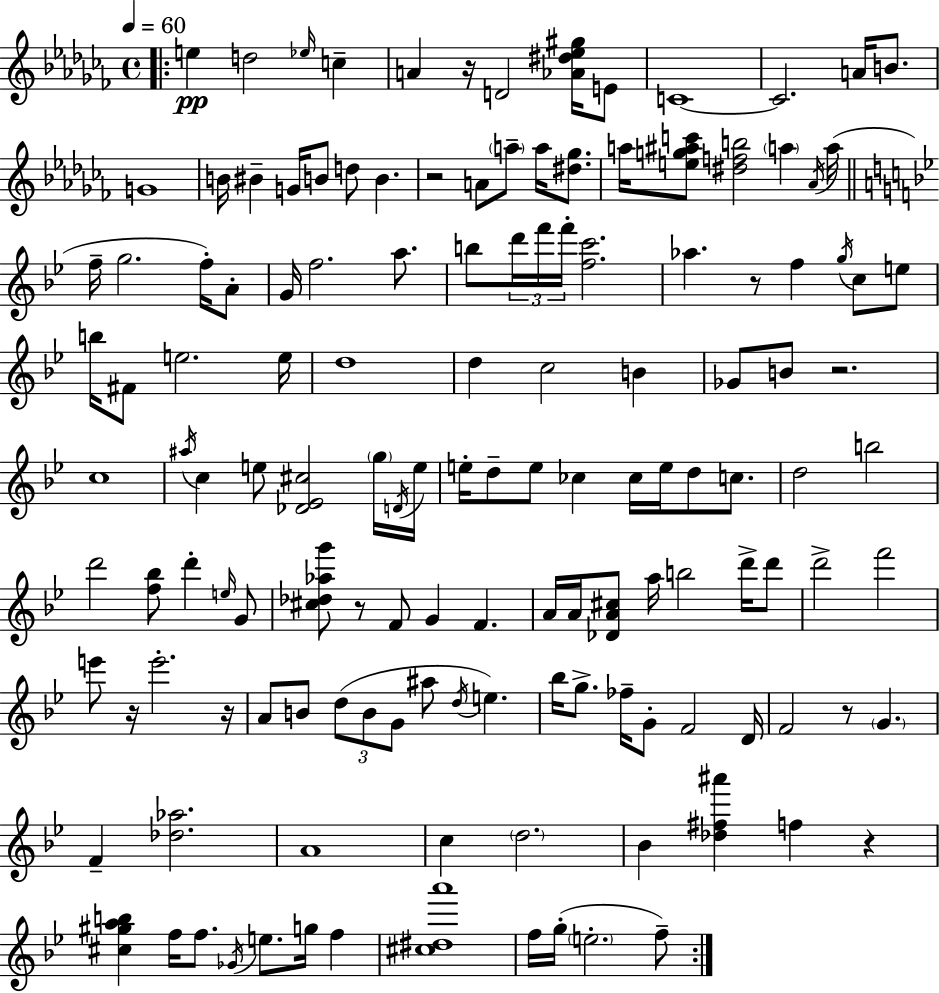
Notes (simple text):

E5/q D5/h {Eb5/s} C5/q A4/q R/s D4/h [Ab4,D#5,Eb5,G#5]/s E4/e C4/w C4/h. A4/s B4/e. G4/w B4/s B#4/q G4/s B4/e D5/e B4/q. R/h A4/e A5/e A5/s [D#5,Gb5]/e. A5/s [E5,G5,A#5,C6]/e [D#5,F5,B5]/h A5/q {Ab4/s} A5/s F5/s G5/h. F5/s A4/e G4/s F5/h. A5/e. B5/e 3(D6/s F6/s F6/s) [F5,C6]/h. Ab5/q. R/e F5/q {G5/s} C5/e E5/e B5/s F#4/e E5/h. E5/s D5/w D5/q C5/h B4/q Gb4/e B4/e R/h. C5/w {A#5/s} C5/q E5/e [Db4,Eb4,C#5]/h G5/s {D4/s} E5/s E5/s D5/e E5/e Cb5/q Cb5/s E5/s D5/e C5/e. D5/h B5/h D6/h [F5,Bb5]/e D6/q {E5/s} G4/e [C#5,Db5,Ab5,G6]/e R/e F4/e G4/q F4/q. A4/s A4/s [Db4,A4,C#5]/e A5/s B5/h D6/s D6/e D6/h F6/h E6/e R/s E6/h. R/s A4/e B4/e 3(D5/e B4/e G4/e) A#5/e {D5/s} E5/q. Bb5/s G5/e. Fb5/s G4/e F4/h D4/s F4/h R/e G4/q. F4/q [Db5,Ab5]/h. A4/w C5/q D5/h. Bb4/q [Db5,F#5,A#6]/q F5/q R/q [C#5,G#5,A5,B5]/q F5/s F5/e. {Gb4/s} E5/e. G5/s F5/q [C#5,D#5,A6]/w F5/s G5/s E5/h. F5/e